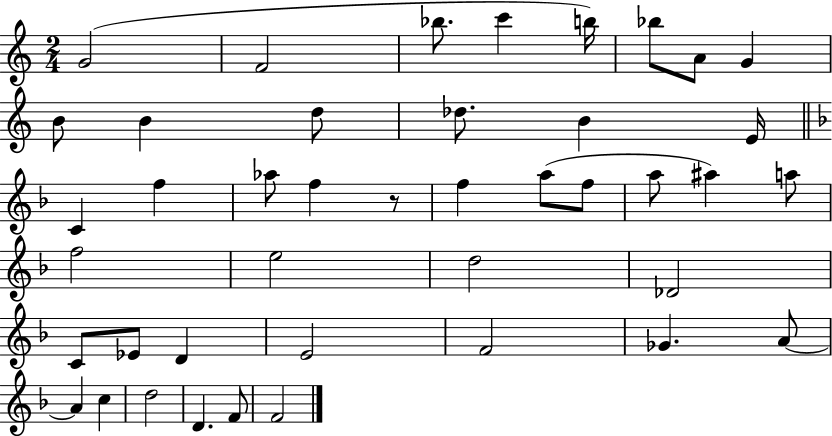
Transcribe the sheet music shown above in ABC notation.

X:1
T:
M:2/4
L:1/8
K:C
(G4 | F4 | _b3/2 c'2 =b/2) | _b A G2 |
B B2 d | _d3/2 B2 E/2 ||
K:Dm
C2 f2 | _a f2 z | f2 (a f | a ^a2) =a |
f4 | e4 | d4 | _D4 |
C _E D2 | E4 | F4 | _G3 A- |
A2 c2 | d4 | D3 F | F4 |]